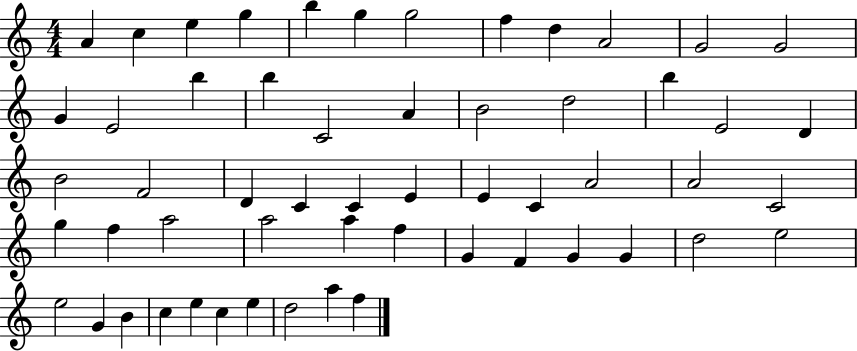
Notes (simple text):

A4/q C5/q E5/q G5/q B5/q G5/q G5/h F5/q D5/q A4/h G4/h G4/h G4/q E4/h B5/q B5/q C4/h A4/q B4/h D5/h B5/q E4/h D4/q B4/h F4/h D4/q C4/q C4/q E4/q E4/q C4/q A4/h A4/h C4/h G5/q F5/q A5/h A5/h A5/q F5/q G4/q F4/q G4/q G4/q D5/h E5/h E5/h G4/q B4/q C5/q E5/q C5/q E5/q D5/h A5/q F5/q